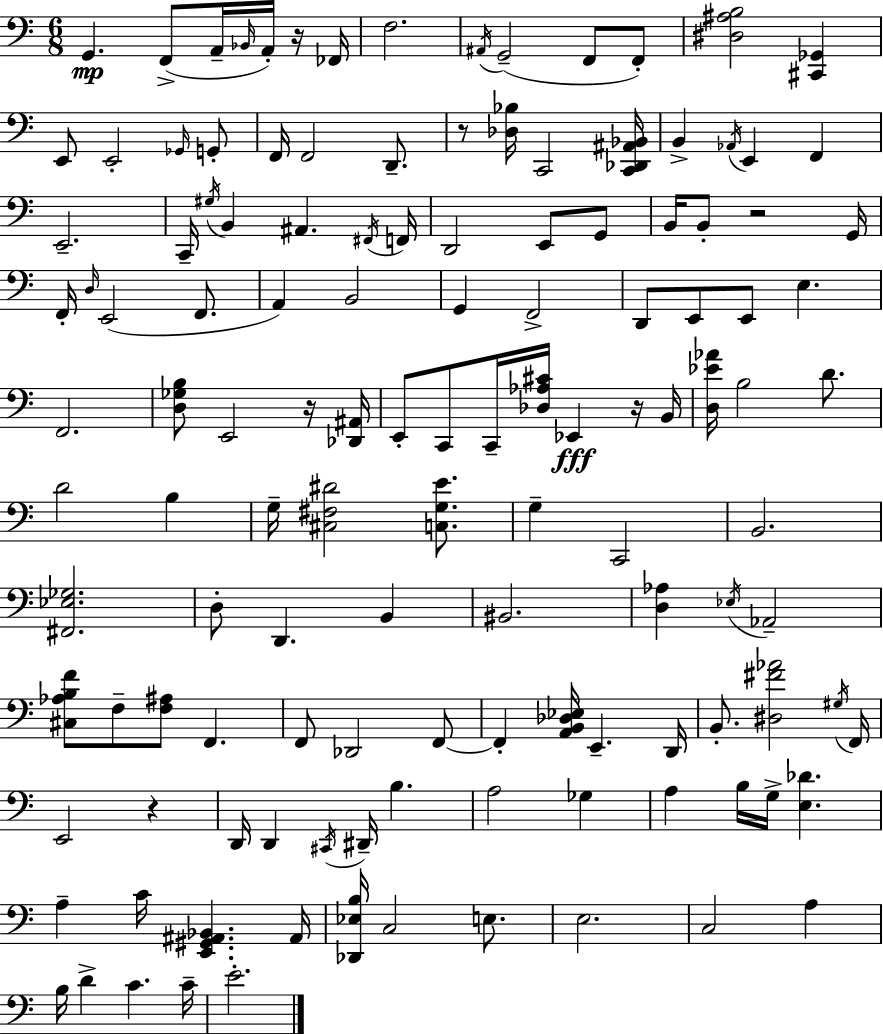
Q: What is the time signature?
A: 6/8